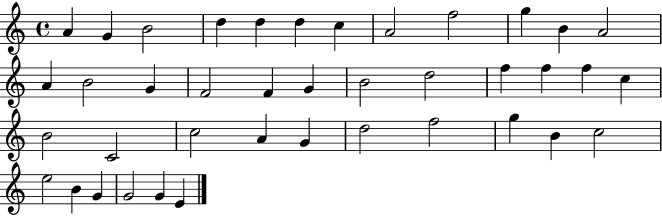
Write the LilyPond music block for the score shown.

{
  \clef treble
  \time 4/4
  \defaultTimeSignature
  \key c \major
  a'4 g'4 b'2 | d''4 d''4 d''4 c''4 | a'2 f''2 | g''4 b'4 a'2 | \break a'4 b'2 g'4 | f'2 f'4 g'4 | b'2 d''2 | f''4 f''4 f''4 c''4 | \break b'2 c'2 | c''2 a'4 g'4 | d''2 f''2 | g''4 b'4 c''2 | \break e''2 b'4 g'4 | g'2 g'4 e'4 | \bar "|."
}